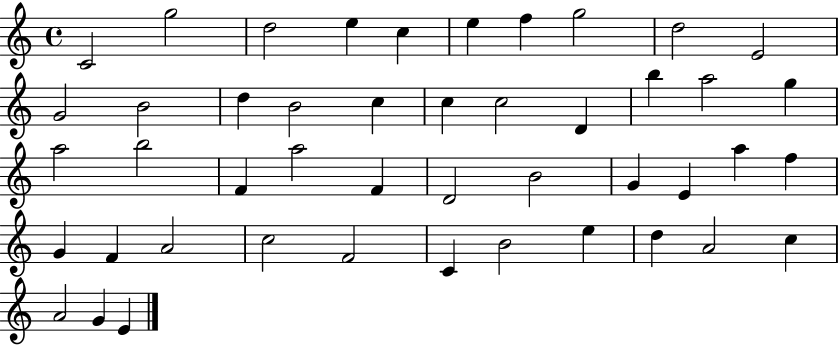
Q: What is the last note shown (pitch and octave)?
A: E4